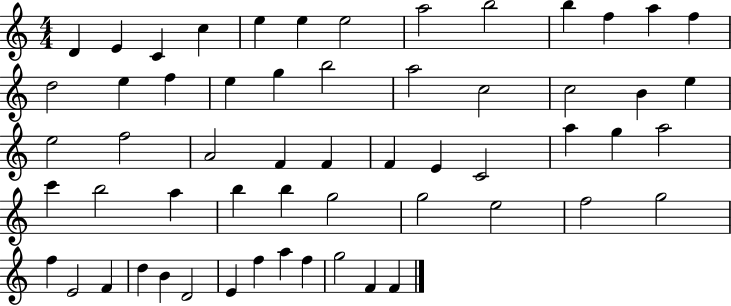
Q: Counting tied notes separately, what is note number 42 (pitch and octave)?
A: G5